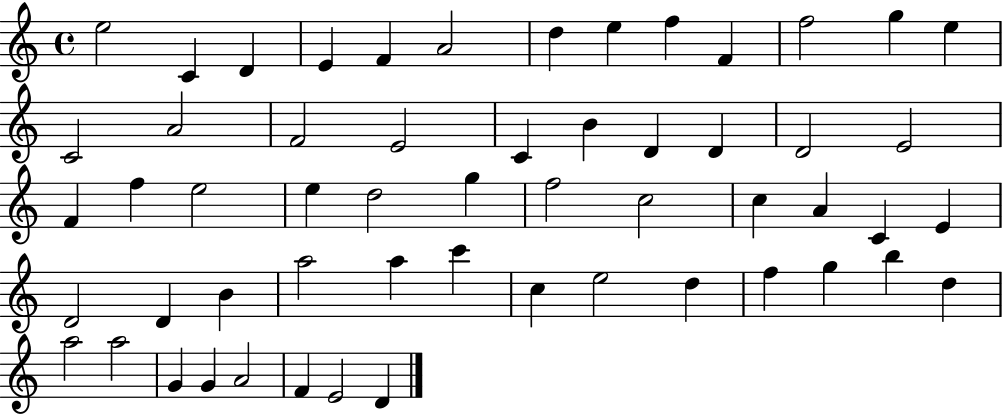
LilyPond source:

{
  \clef treble
  \time 4/4
  \defaultTimeSignature
  \key c \major
  e''2 c'4 d'4 | e'4 f'4 a'2 | d''4 e''4 f''4 f'4 | f''2 g''4 e''4 | \break c'2 a'2 | f'2 e'2 | c'4 b'4 d'4 d'4 | d'2 e'2 | \break f'4 f''4 e''2 | e''4 d''2 g''4 | f''2 c''2 | c''4 a'4 c'4 e'4 | \break d'2 d'4 b'4 | a''2 a''4 c'''4 | c''4 e''2 d''4 | f''4 g''4 b''4 d''4 | \break a''2 a''2 | g'4 g'4 a'2 | f'4 e'2 d'4 | \bar "|."
}